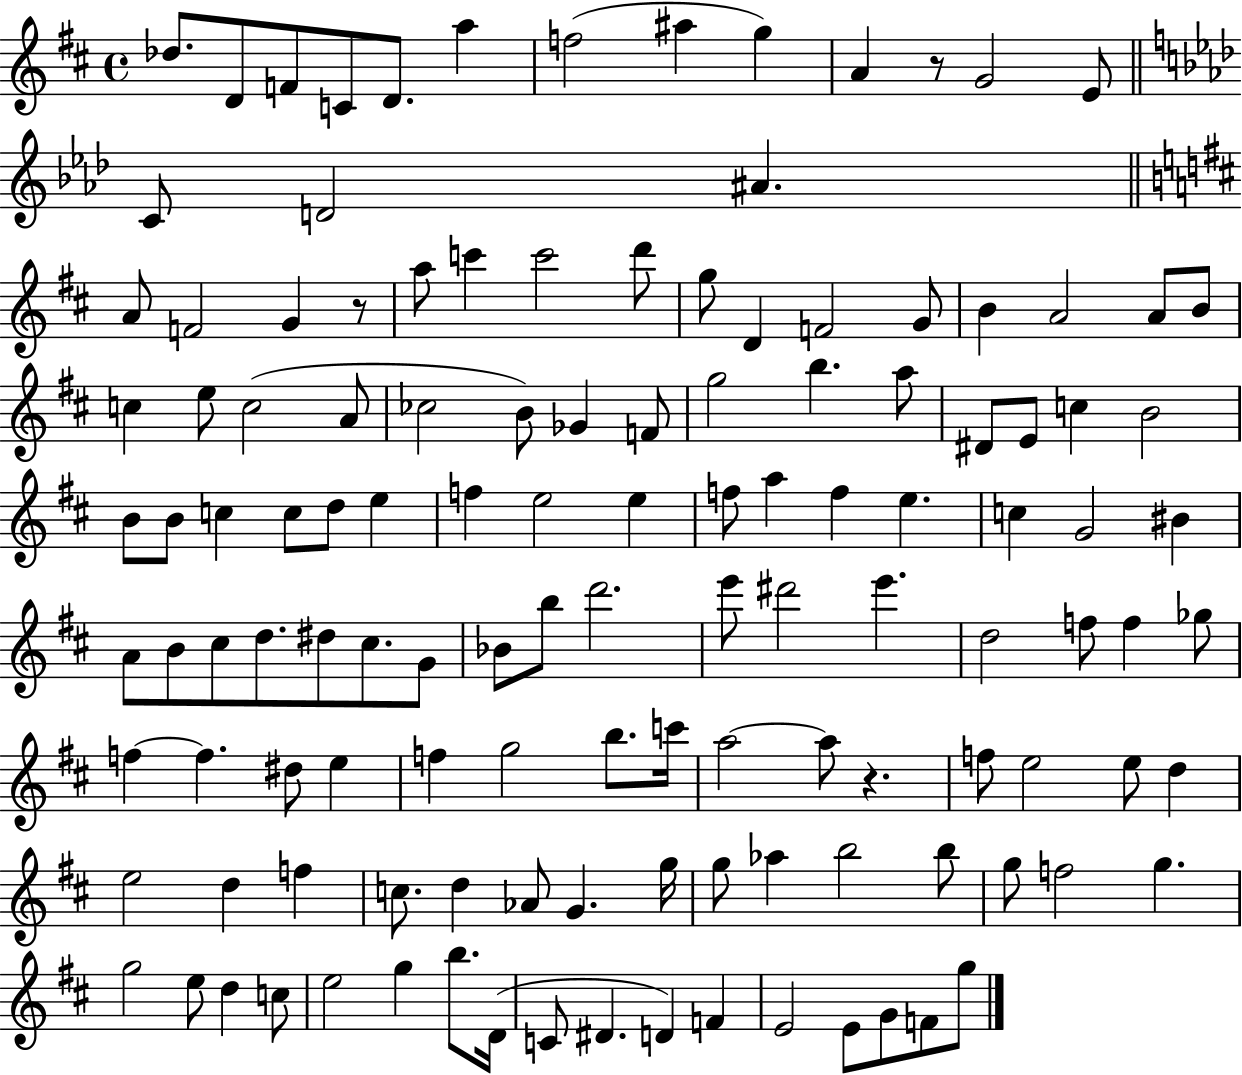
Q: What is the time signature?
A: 4/4